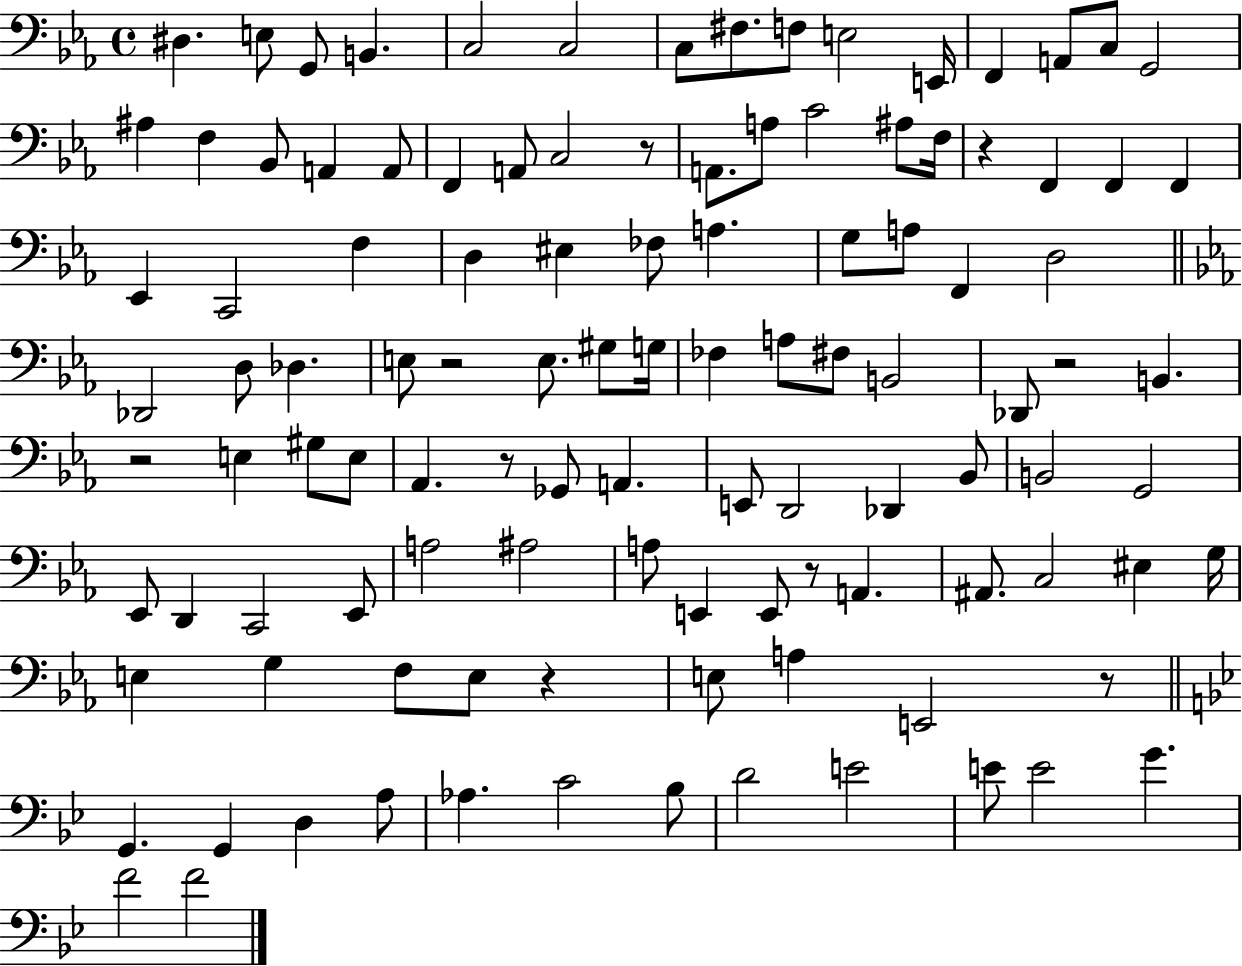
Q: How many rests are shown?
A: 9